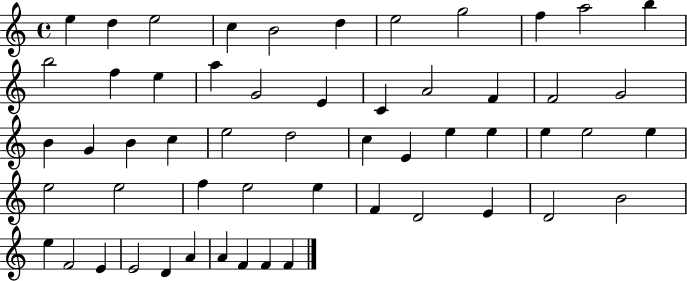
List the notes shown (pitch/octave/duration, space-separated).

E5/q D5/q E5/h C5/q B4/h D5/q E5/h G5/h F5/q A5/h B5/q B5/h F5/q E5/q A5/q G4/h E4/q C4/q A4/h F4/q F4/h G4/h B4/q G4/q B4/q C5/q E5/h D5/h C5/q E4/q E5/q E5/q E5/q E5/h E5/q E5/h E5/h F5/q E5/h E5/q F4/q D4/h E4/q D4/h B4/h E5/q F4/h E4/q E4/h D4/q A4/q A4/q F4/q F4/q F4/q